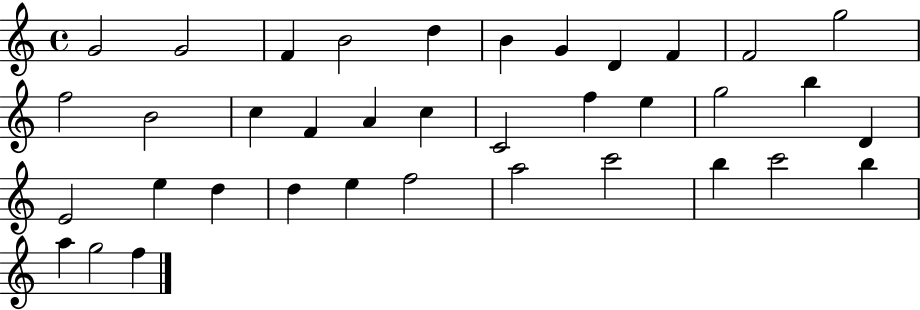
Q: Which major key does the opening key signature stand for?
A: C major